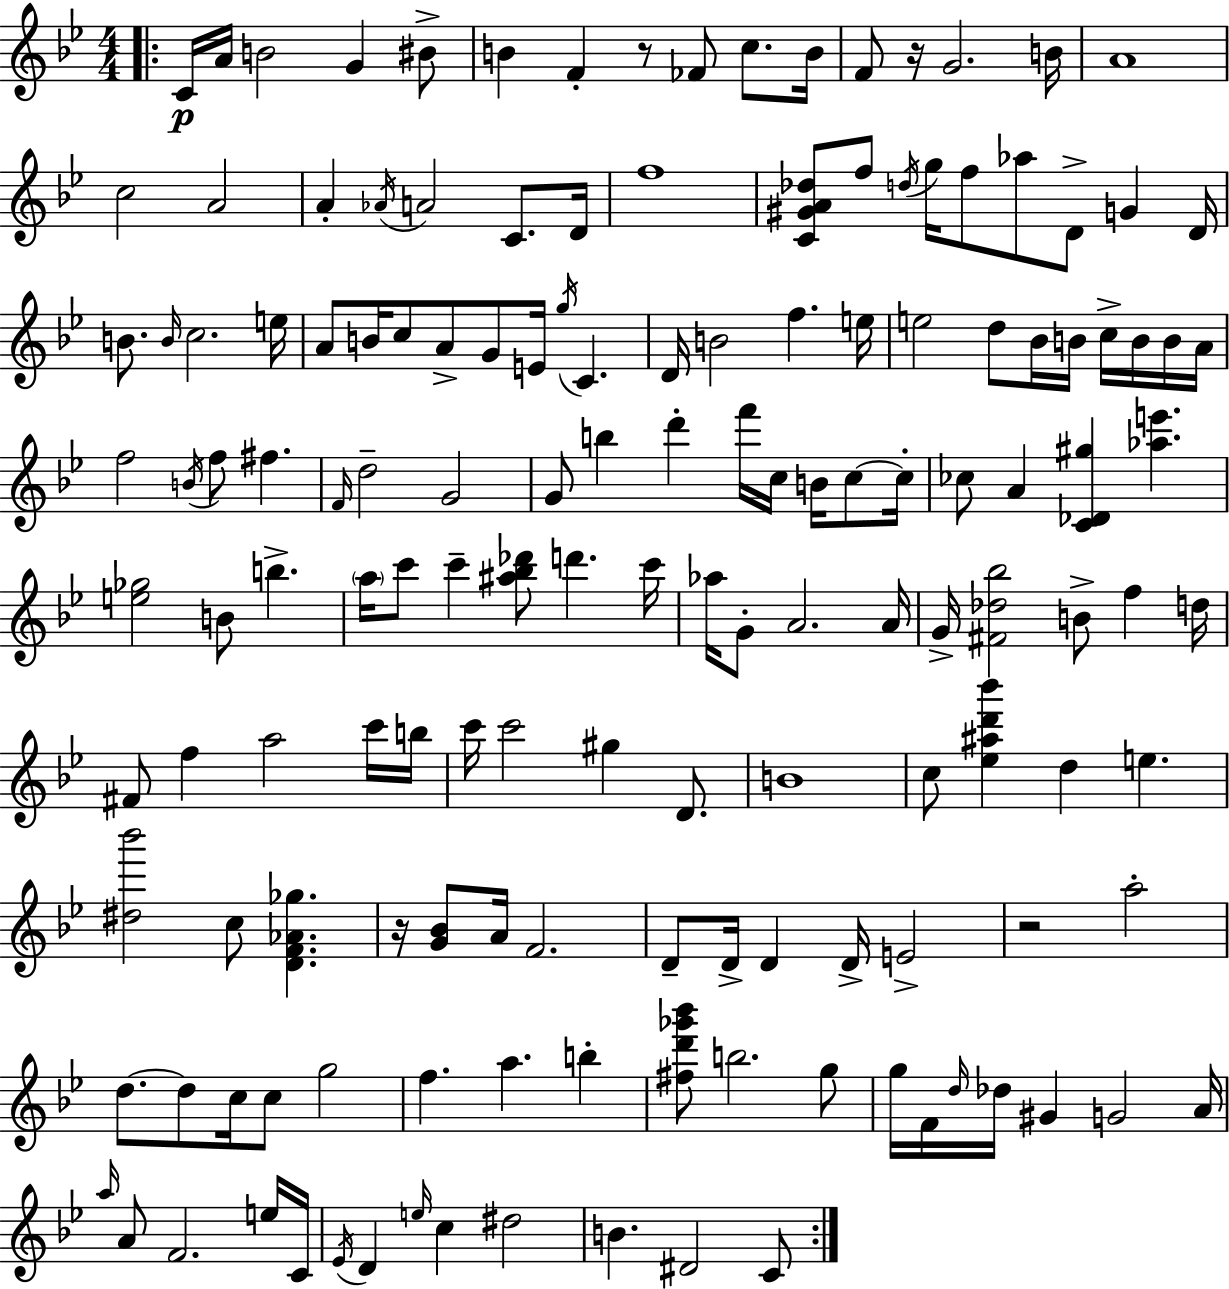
{
  \clef treble
  \numericTimeSignature
  \time 4/4
  \key g \minor
  \repeat volta 2 { \bar ".|:" c'16\p a'16 b'2 g'4 bis'8-> | b'4 f'4-. r8 fes'8 c''8. b'16 | f'8 r16 g'2. b'16 | a'1 | \break c''2 a'2 | a'4-. \acciaccatura { aes'16 } a'2 c'8. d'16 | f''1 | <c' gis' a' des''>8 f''8 \acciaccatura { d''16 } g''16 f''8 aes''8 d'8-> g'4 d'16 | \break b'8. \grace { b'16 } c''2. e''16 | a'8 b'16 c''8 a'8-> g'8 e'16 \acciaccatura { g''16 } c'4. | d'16 b'2 f''4. e''16 | e''2 d''8 bes'16 b'16 c''16-> b'16 b'16 a'16 | \break f''2 \acciaccatura { b'16 } f''8 fis''4. | \grace { f'16 } d''2-- g'2 | g'8 b''4 d'''4-. f'''16 c''16 b'16 c''8~ c''16-. | ces''8 a'4 <c' des' gis''>4 <aes'' e'''>4. | \break <e'' ges''>2 b'8 b''4.-> | \parenthesize a''16 c'''8 c'''4-- <ais'' bes'' des'''>8 d'''4. c'''16 | aes''16 g'8-. a'2. a'16 | g'16-> <fis' des'' bes''>2 b'8-> f''4 d''16 | \break fis'8 f''4 a''2 c'''16 b''16 | c'''16 c'''2 gis''4 d'8. | b'1 | c''8 <ees'' ais'' d''' bes'''>4 d''4 e''4. | \break <dis'' bes'''>2 c''8 <d' f' aes' ges''>4. | r16 <g' bes'>8 a'16 f'2. | d'8-- d'16-> d'4 d'16-> e'2-> | r2 a''2-. | \break d''8.~ d''8 c''16 c''8 g''2 | f''4. a''4. b''4-. | <fis'' d''' ges''' bes'''>8 b''2. g''8 | g''16 f'16 \grace { d''16 } des''16 gis'4 g'2 a'16 | \break \grace { a''16 } a'8 f'2. e''16 c'16 | \acciaccatura { ees'16 } d'4 \grace { e''16 } c''4 dis''2 | b'4. dis'2 c'8 | }
}